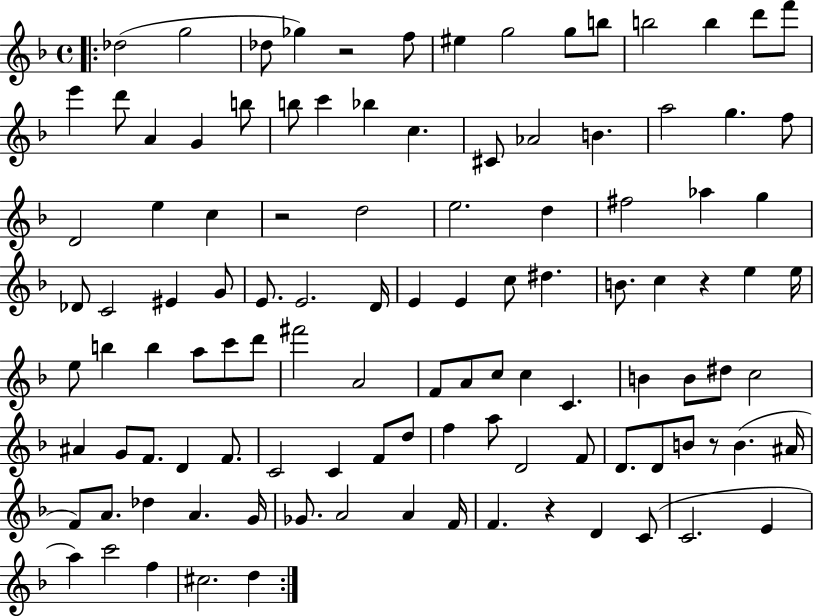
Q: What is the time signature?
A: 4/4